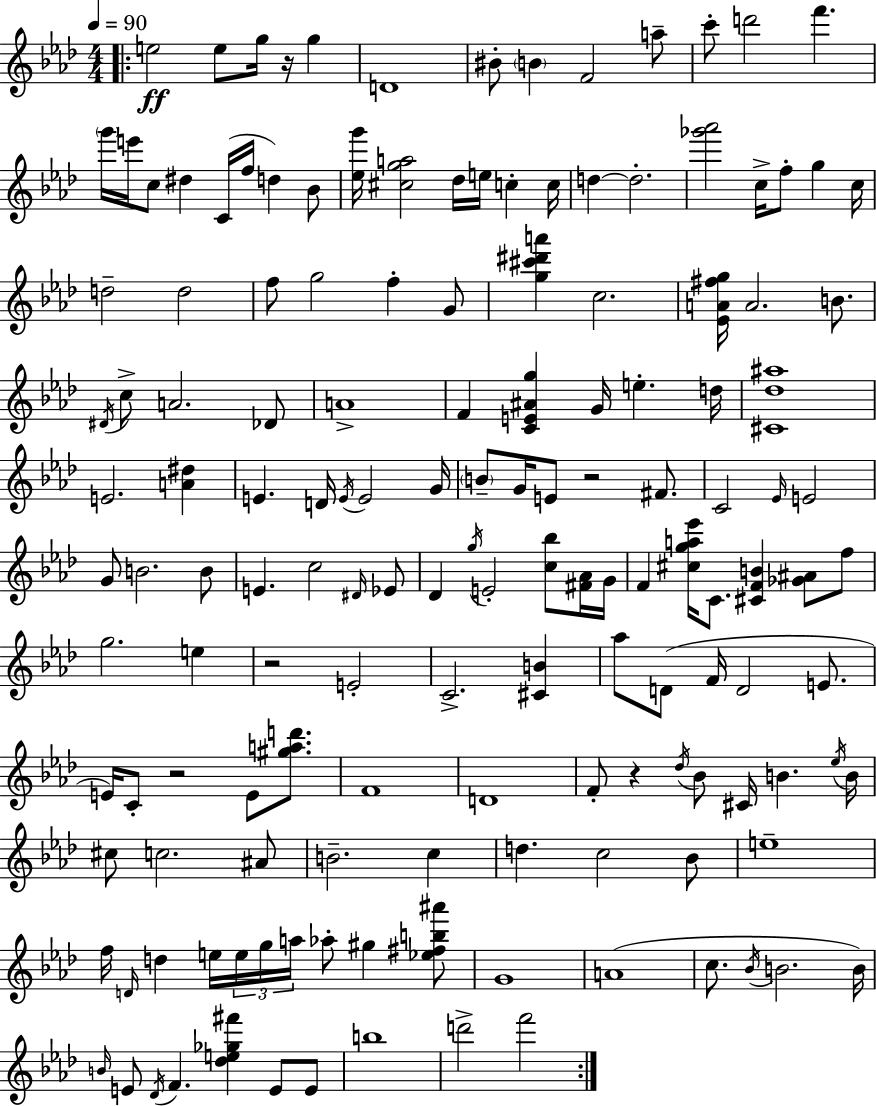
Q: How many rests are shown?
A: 5